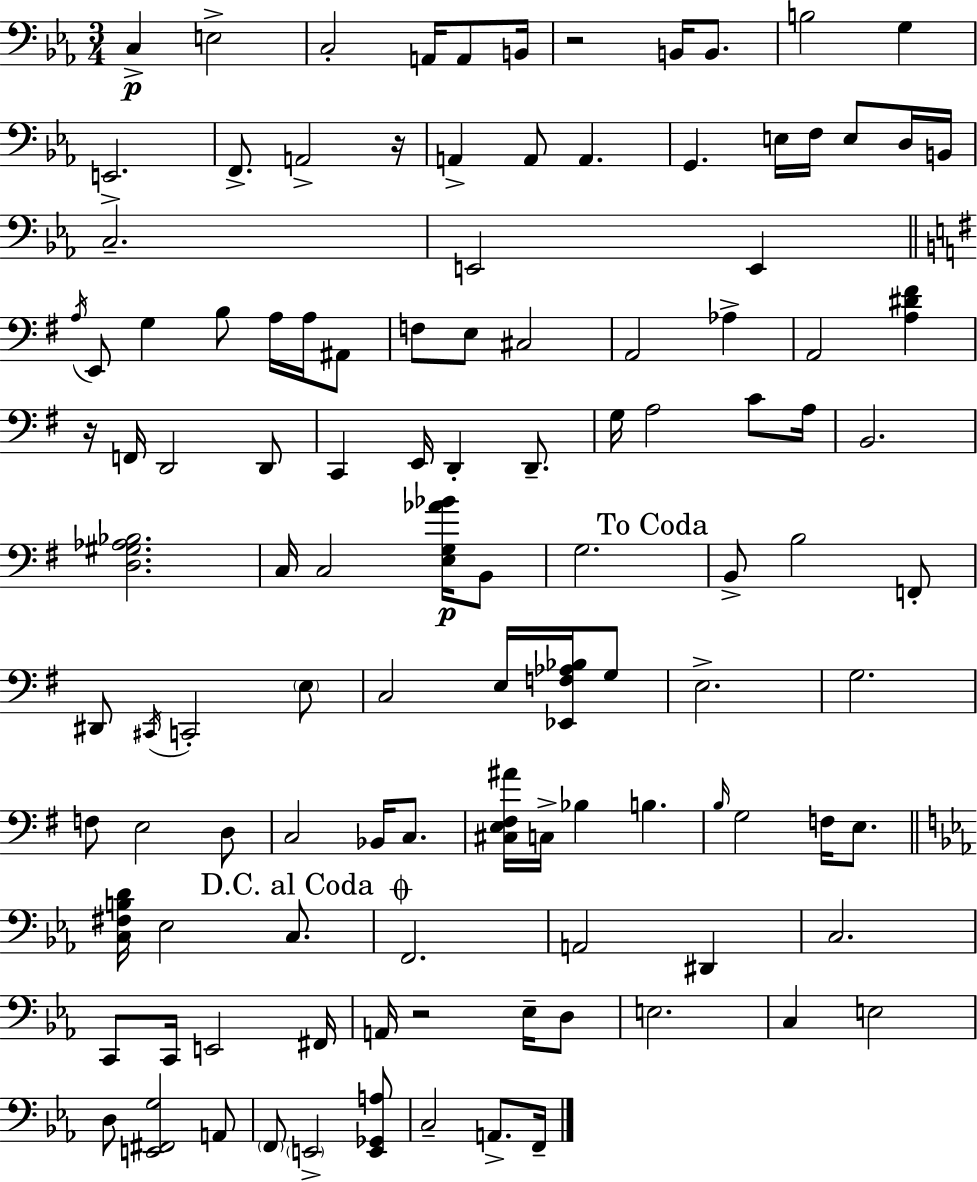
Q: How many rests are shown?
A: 4